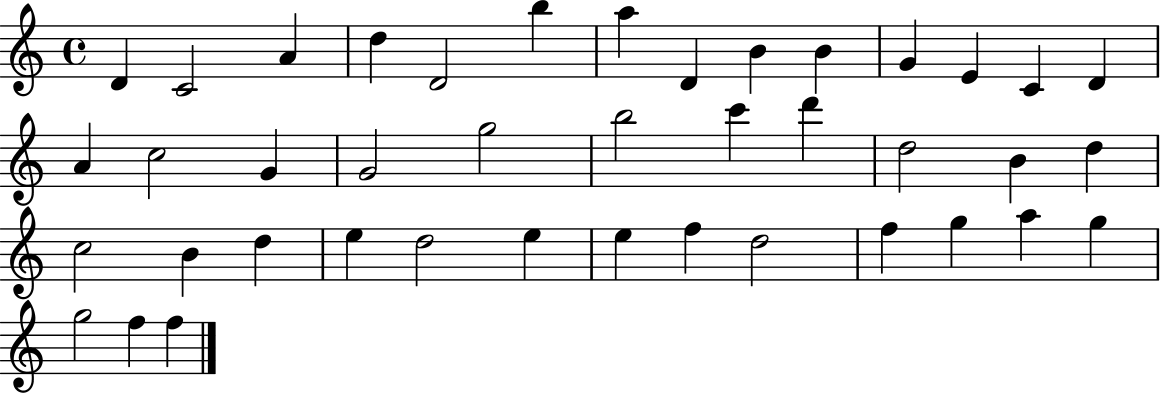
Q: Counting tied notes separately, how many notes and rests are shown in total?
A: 41